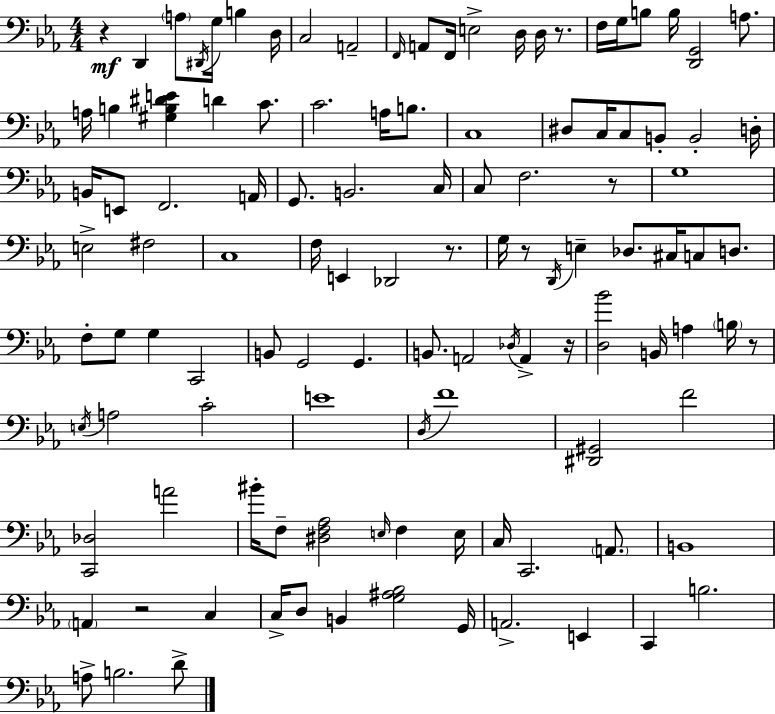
R/q D2/q A3/e {D#2/s} G3/s B3/q D3/s C3/h A2/h {F2/s} A2/e F2/s E3/h D3/s D3/s R/e. F3/s G3/s B3/e B3/s [D2,G2]/h A3/e. A3/s B3/q [G#3,B3,D#4,E4]/q D4/q C4/e. C4/h. A3/s B3/e. C3/w D#3/e C3/s C3/e B2/e B2/h D3/s B2/s E2/e F2/h. A2/s G2/e. B2/h. C3/s C3/e F3/h. R/e G3/w E3/h F#3/h C3/w F3/s E2/q Db2/h R/e. G3/s R/e {D2/s} E3/q Db3/e. C#3/s C3/e D3/e. F3/e G3/e G3/q C2/h B2/e G2/h G2/q. B2/e. A2/h {Db3/s} A2/q R/s [D3,Bb4]/h B2/s A3/q B3/s R/e {E3/s} A3/h C4/h E4/w {D3/s} F4/w [D#2,G#2]/h F4/h [C2,Db3]/h A4/h B#4/s F3/e [D#3,F3,Ab3]/h {E3/s} F3/q E3/s C3/s C2/h. A2/e. B2/w A2/q R/h C3/q C3/s D3/e B2/q [G3,A#3,Bb3]/h G2/s A2/h. E2/q C2/q B3/h. A3/e B3/h. D4/e